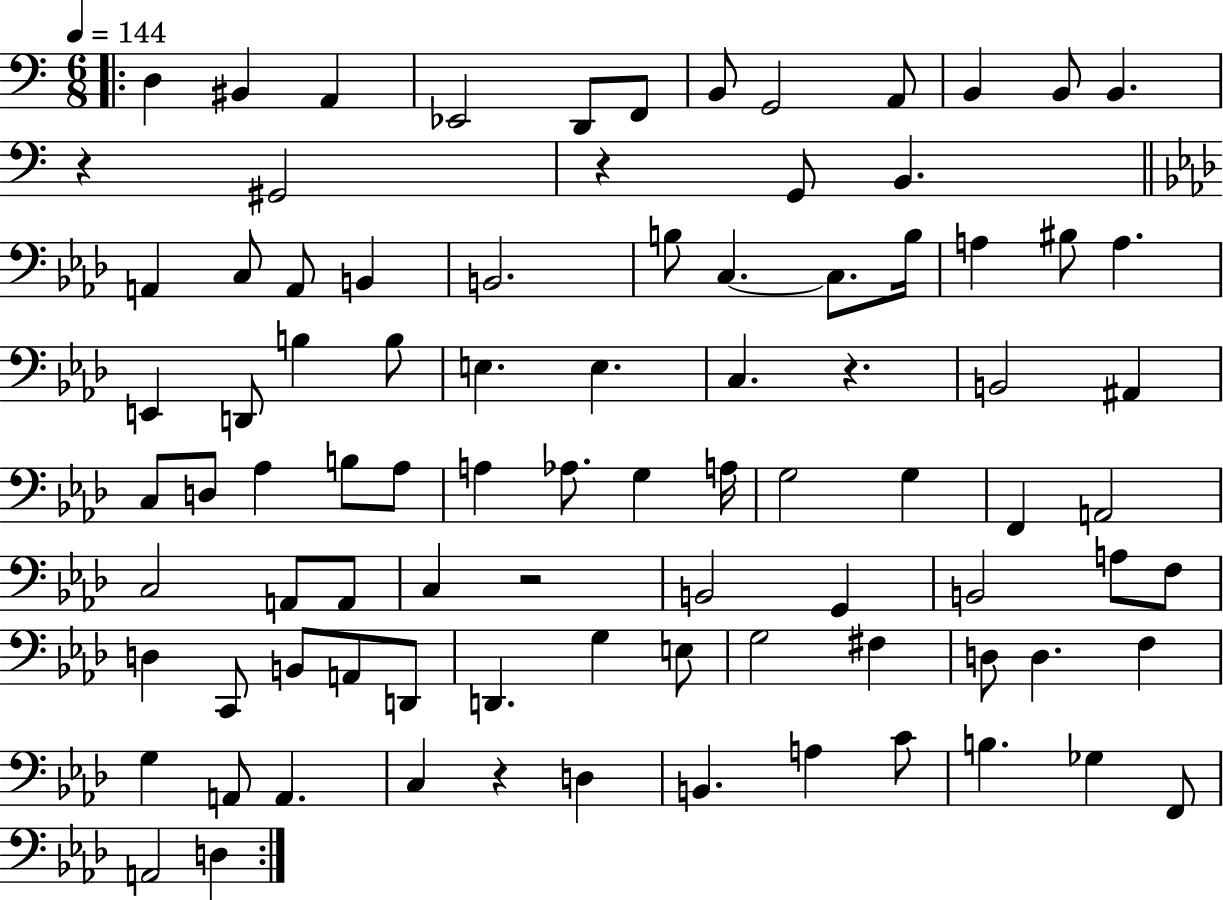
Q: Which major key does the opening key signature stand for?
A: C major